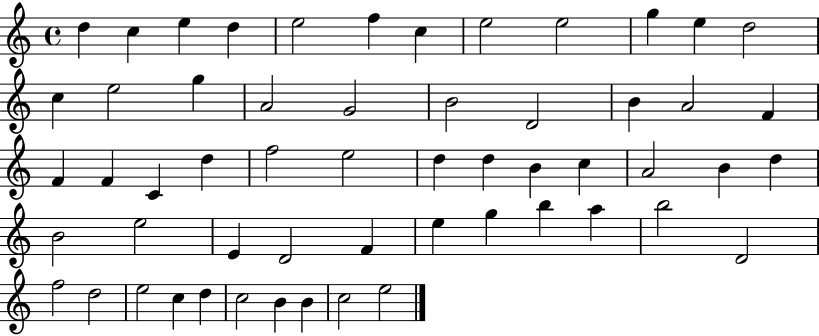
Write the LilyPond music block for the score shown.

{
  \clef treble
  \time 4/4
  \defaultTimeSignature
  \key c \major
  d''4 c''4 e''4 d''4 | e''2 f''4 c''4 | e''2 e''2 | g''4 e''4 d''2 | \break c''4 e''2 g''4 | a'2 g'2 | b'2 d'2 | b'4 a'2 f'4 | \break f'4 f'4 c'4 d''4 | f''2 e''2 | d''4 d''4 b'4 c''4 | a'2 b'4 d''4 | \break b'2 e''2 | e'4 d'2 f'4 | e''4 g''4 b''4 a''4 | b''2 d'2 | \break f''2 d''2 | e''2 c''4 d''4 | c''2 b'4 b'4 | c''2 e''2 | \break \bar "|."
}